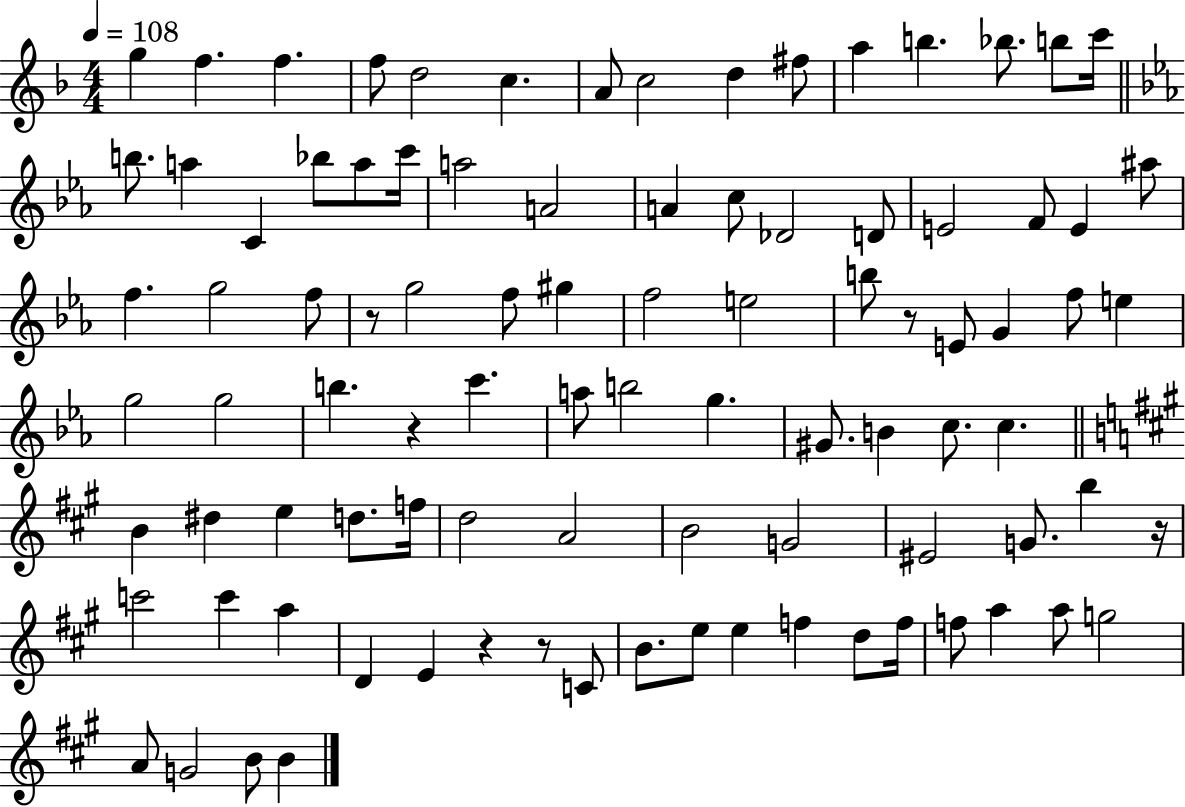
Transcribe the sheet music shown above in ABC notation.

X:1
T:
M:4/4
L:1/8
Q:1/4=108
K:F
g2 f3 f3 | f d4 c3 | A c4 d2 ^f | a2 =b3 _b3/2 =b c'/2 ||
K:Eb
=b3/2 =a2 C2 _b =a c'/2 | =a4 =A4 | =A2 c _D4 =D | =E4 F =E2 ^a |
f3 g4 f | z g4 f ^g2 | f4 =e4 | =b z =E G2 f =e2 |
g4 g4 | =b3 z2 c'3 | =a =b4 g3 | ^G3/2 =B2 c3/2 c3 ||
K:A
B2 ^d2 e2 =d3/2 =f/2 | d4 A4 | B4 =G4 | ^E4 =G3/2 b2 z/2 |
=c'4 =c'2 a2 | D2 E2 z2 z =C | B3/2 e e2 =f2 d =f/2 | =f a2 a =g4 |
A =G4 B B2 |]